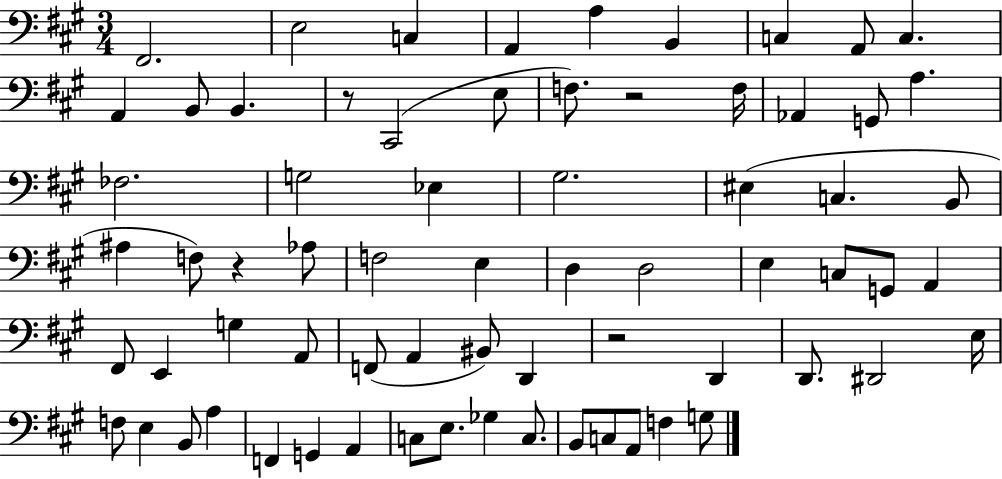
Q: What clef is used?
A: bass